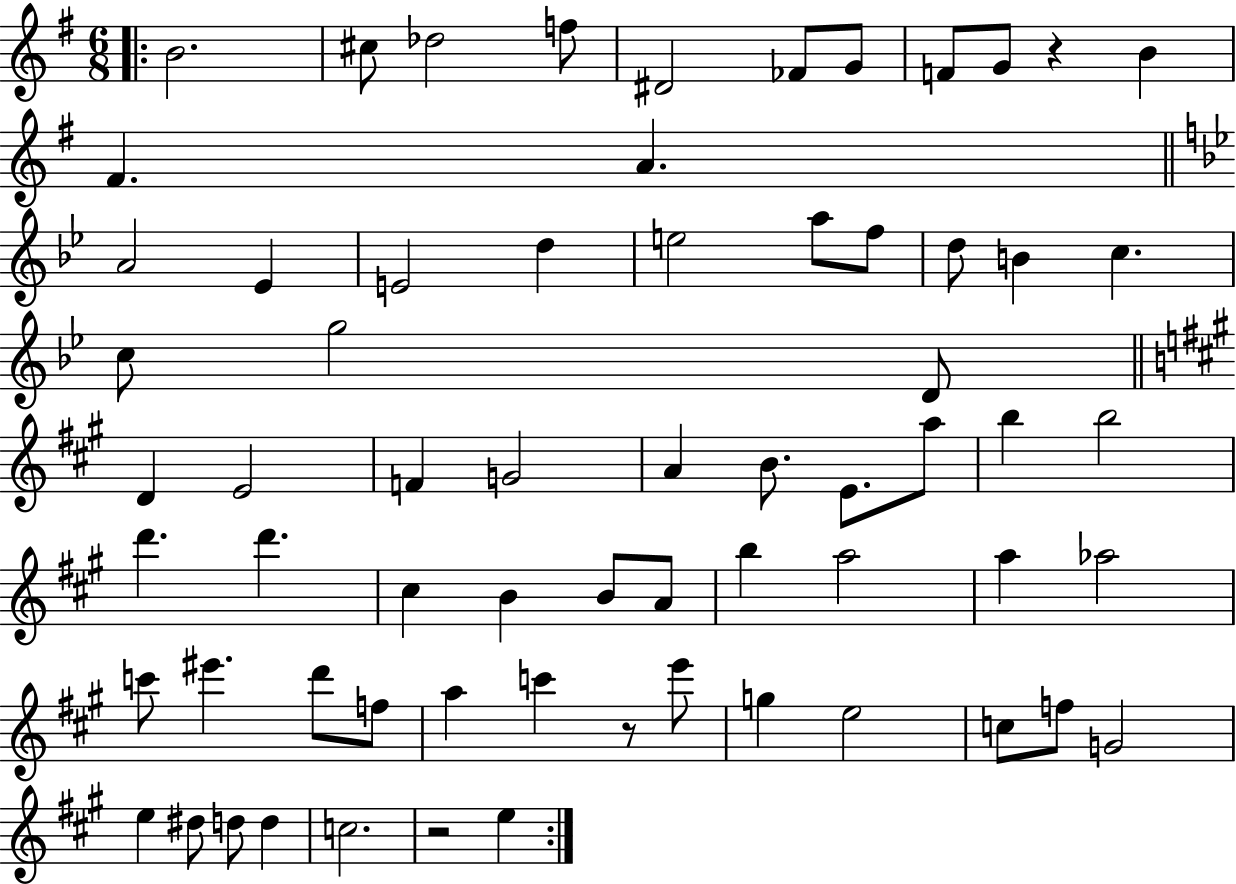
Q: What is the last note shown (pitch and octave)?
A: E5